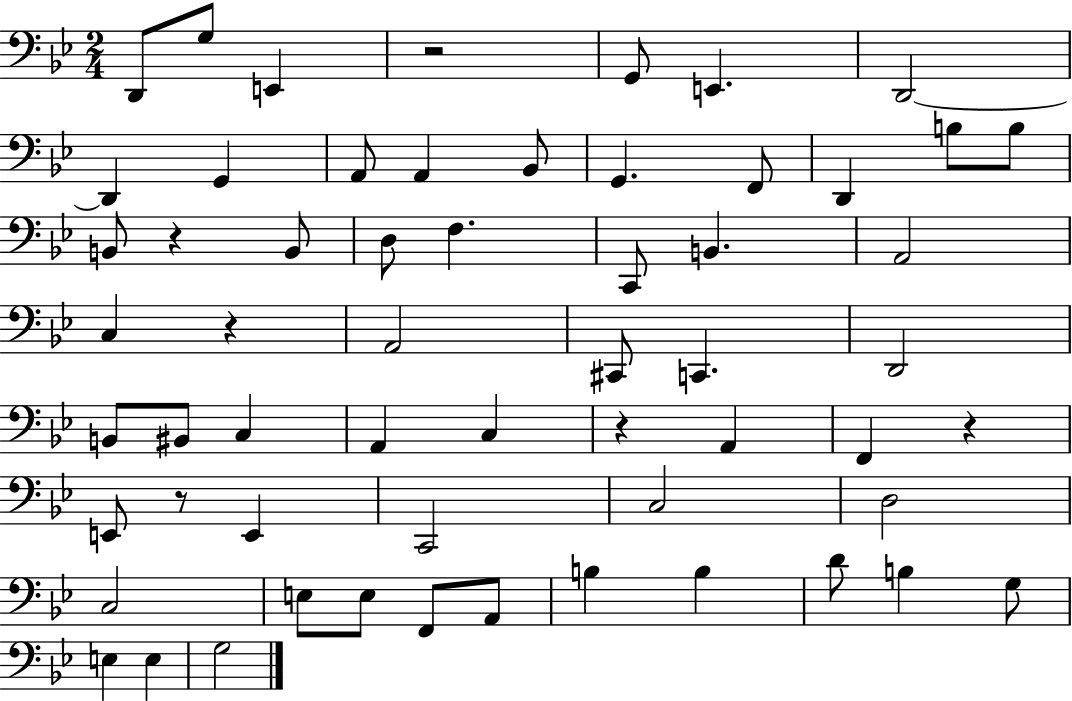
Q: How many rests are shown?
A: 6